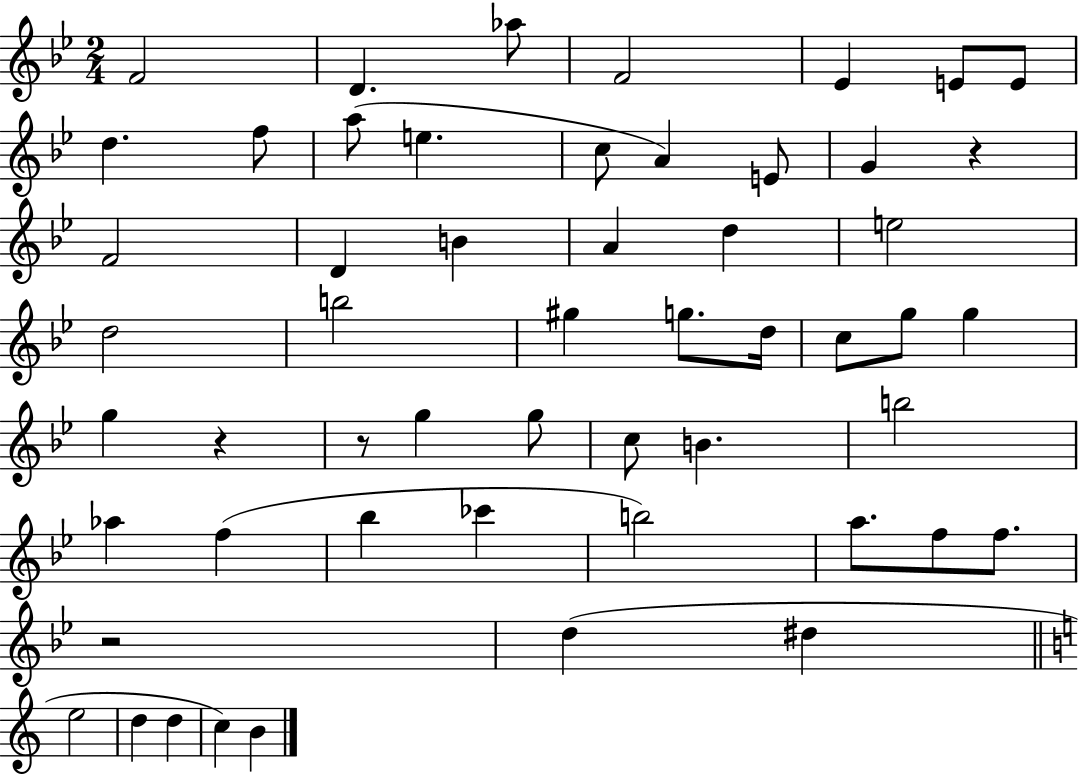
{
  \clef treble
  \numericTimeSignature
  \time 2/4
  \key bes \major
  f'2 | d'4. aes''8 | f'2 | ees'4 e'8 e'8 | \break d''4. f''8 | a''8( e''4. | c''8 a'4) e'8 | g'4 r4 | \break f'2 | d'4 b'4 | a'4 d''4 | e''2 | \break d''2 | b''2 | gis''4 g''8. d''16 | c''8 g''8 g''4 | \break g''4 r4 | r8 g''4 g''8 | c''8 b'4. | b''2 | \break aes''4 f''4( | bes''4 ces'''4 | b''2) | a''8. f''8 f''8. | \break r2 | d''4( dis''4 | \bar "||" \break \key c \major e''2 | d''4 d''4 | c''4) b'4 | \bar "|."
}